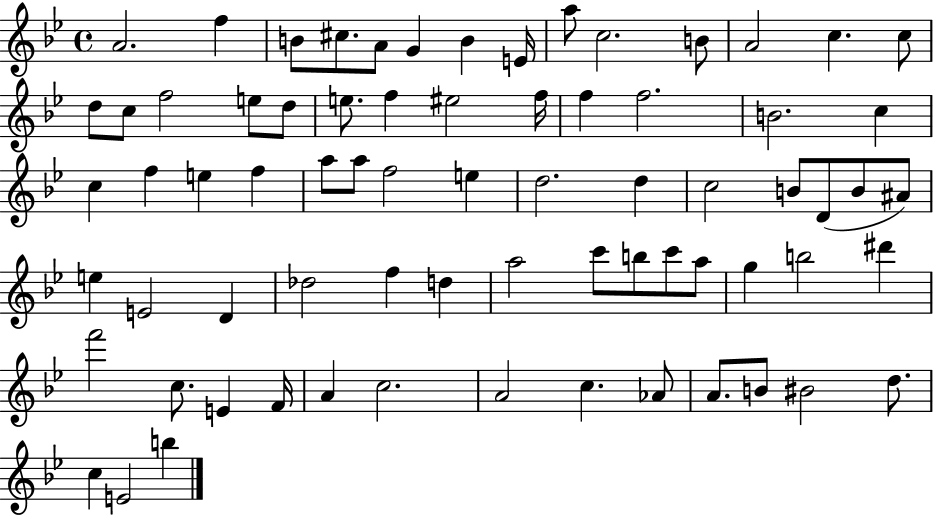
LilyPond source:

{
  \clef treble
  \time 4/4
  \defaultTimeSignature
  \key bes \major
  a'2. f''4 | b'8 cis''8. a'8 g'4 b'4 e'16 | a''8 c''2. b'8 | a'2 c''4. c''8 | \break d''8 c''8 f''2 e''8 d''8 | e''8. f''4 eis''2 f''16 | f''4 f''2. | b'2. c''4 | \break c''4 f''4 e''4 f''4 | a''8 a''8 f''2 e''4 | d''2. d''4 | c''2 b'8 d'8( b'8 ais'8) | \break e''4 e'2 d'4 | des''2 f''4 d''4 | a''2 c'''8 b''8 c'''8 a''8 | g''4 b''2 dis'''4 | \break f'''2 c''8. e'4 f'16 | a'4 c''2. | a'2 c''4. aes'8 | a'8. b'8 bis'2 d''8. | \break c''4 e'2 b''4 | \bar "|."
}